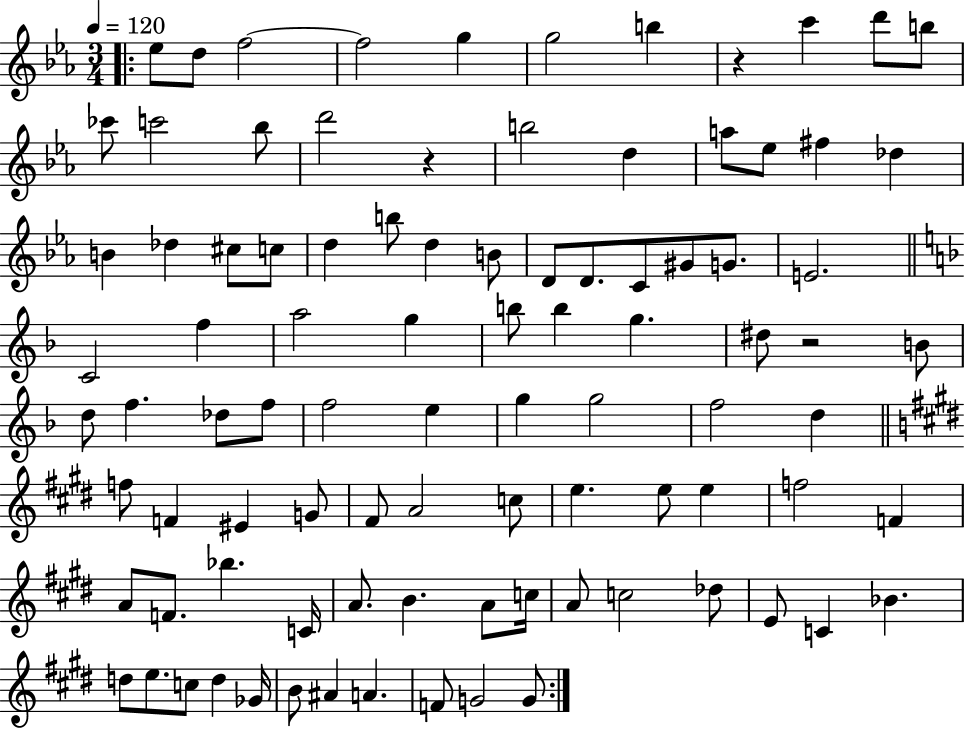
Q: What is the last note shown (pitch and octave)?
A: G4